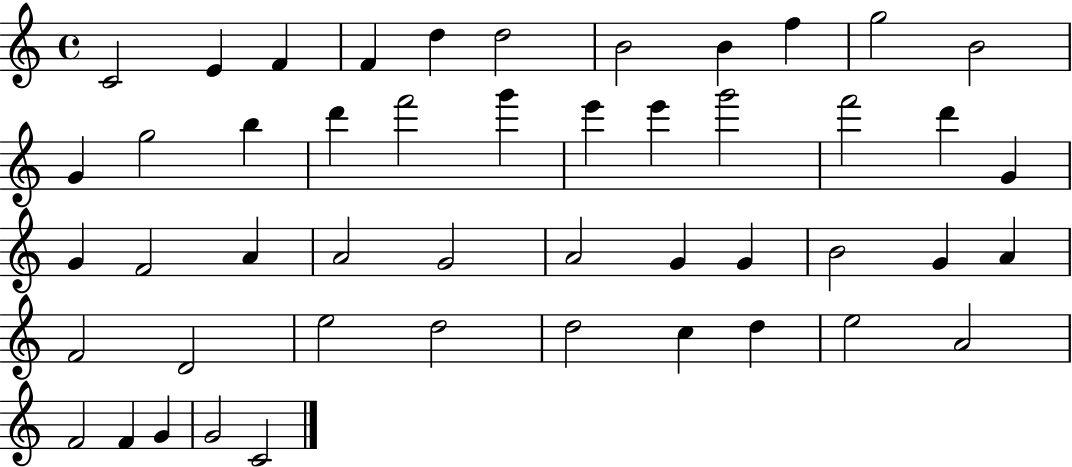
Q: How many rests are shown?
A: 0